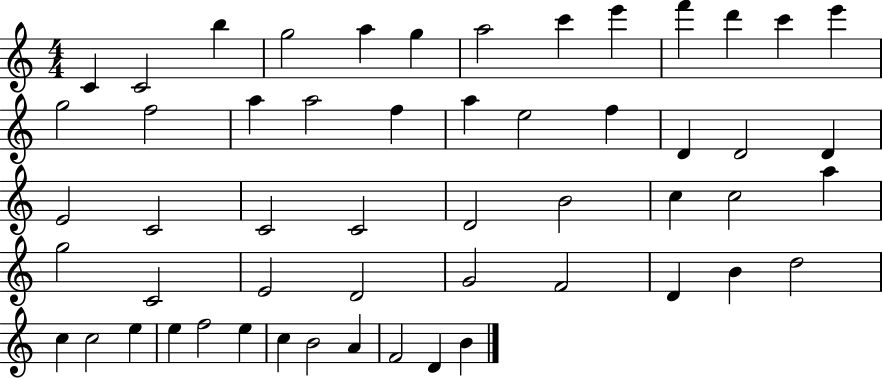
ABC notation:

X:1
T:
M:4/4
L:1/8
K:C
C2 C4 b2 | g4 a2 g2 | a4 c'2 e'2 | f'2 d'2 c'2 e'2 |
g4 f4 | a2 a4 f2 | a2 e4 f2 | D2 D4 D2 |
E4 C4 | C4 C4 | D4 B4 | c2 c4 a2 |
g4 C4 | E4 D4 | G4 F4 | D2 B2 d4 |
c2 c4 e2 | e2 f4 e2 | c2 B4 A2 | F4 D2 B2 |]